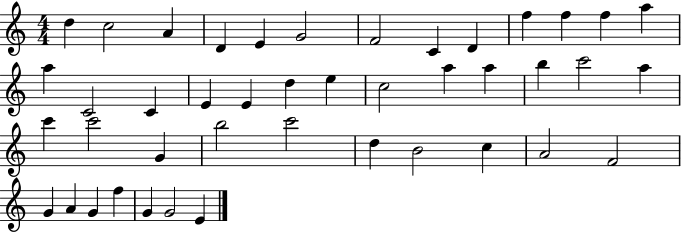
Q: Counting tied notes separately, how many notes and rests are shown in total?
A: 43